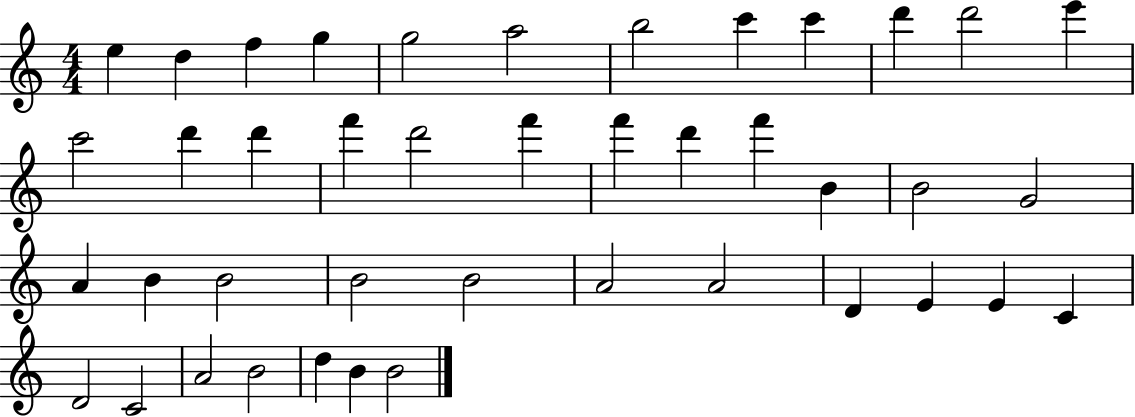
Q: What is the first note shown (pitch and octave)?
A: E5